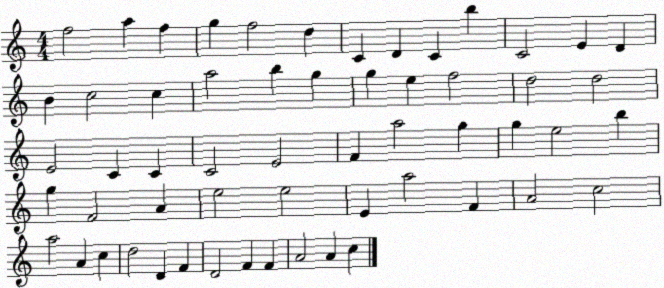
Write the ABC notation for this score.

X:1
T:
M:4/4
L:1/8
K:C
f4 a2 f2 | g2 f4 d2 | C2 D2 C2 b2 | C4 E2 D2 |
B2 c4 c2 | a4 b2 g2 | g2 e2 f4 | d4 d4 |
E4 C2 C2 | C4 E4 | F2 a4 g2 | g2 e4 b2 |
g2 F4 A2 | e4 e4 | E2 a4 F2 | A4 c4 |
a4 A2 c2 | d4 D2 F2 | D4 F2 F2 | A4 A2 c2 |]